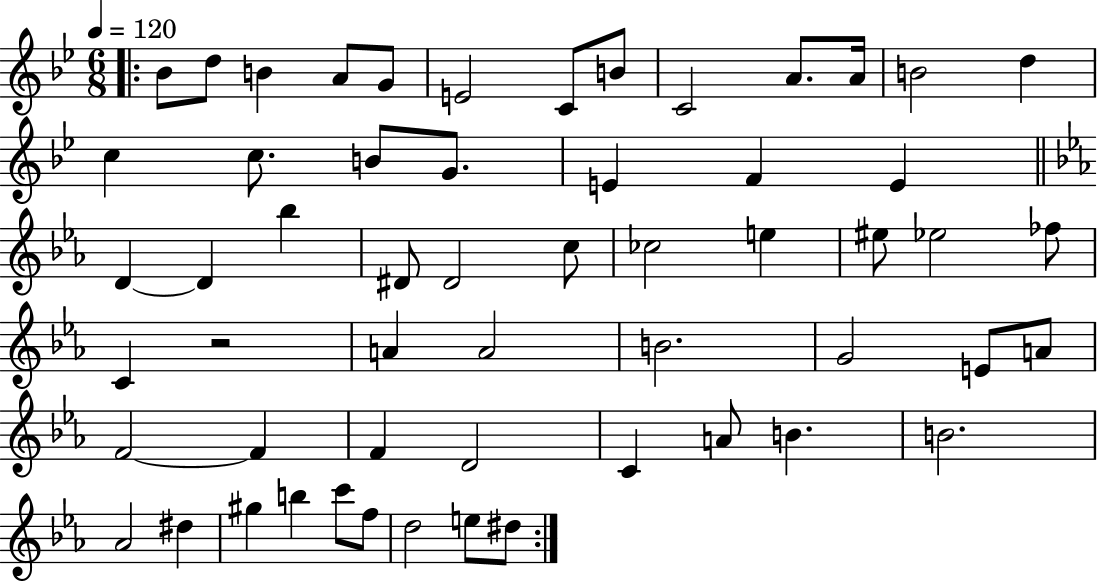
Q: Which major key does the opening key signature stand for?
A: Bb major